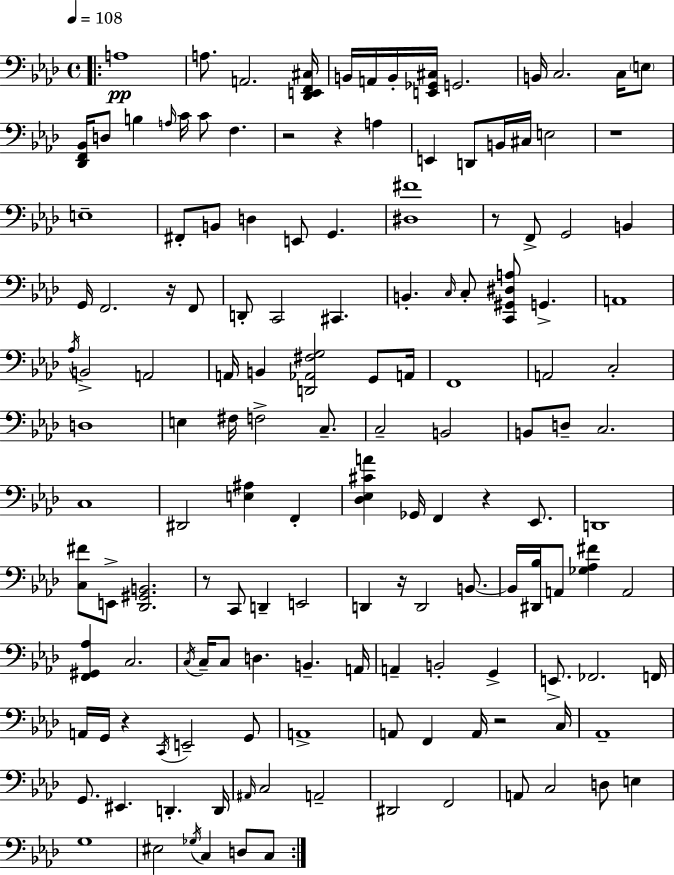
{
  \clef bass
  \time 4/4
  \defaultTimeSignature
  \key aes \major
  \tempo 4 = 108
  \repeat volta 2 { \bar ".|:" a1\pp | a8. a,2. <des, e, f, cis>16 | b,16 a,16 b,16-. <e, ges, cis>16 g,2. | b,16 c2. c16 \parenthesize e8 | \break <des, f, bes,>16 d8 b4 \grace { a16 } c'16 c'8 f4. | r2 r4 a4 | e,4 d,8 b,16 cis16 e2 | r1 | \break e1-- | fis,8-. b,8 d4 e,8 g,4. | <dis fis'>1 | r8 f,8-> g,2 b,4 | \break g,16 f,2. r16 f,8 | d,8-. c,2 cis,4. | b,4.-. \grace { c16 } c8-. <c, gis, dis a>8 g,4.-> | a,1 | \break \acciaccatura { aes16 } b,2-> a,2 | a,16 b,4 <d, aes, fis g>2 g,8 a,16 | f,1 | a,2 c2-. | \break d1 | e4 fis16 f2-> c8.-- | c2-- b,2 | b,8 d8-- c2. | \break c1 | dis,2 <e ais>4 f,4-. | <des ees cis' a'>4 ges,16 f,4 r4 ees,8. | d,1 | \break <c fis'>8 e,8-> <des, gis, b,>2. | r8 c,8 d,4-- e,2 | d,4 r16 d,2 b,8.~ | b,16 <dis, bes>16 a,8 <ges aes fis'>4 a,2 | \break <f, gis, aes>4 c2. | \acciaccatura { c16 } c16-- c8 d4. b,4.-- a,16 | a,4-- b,2-. g,4-> | e,8.-> fes,2. f,16 | \break a,16 g,16 r4 \acciaccatura { c,16 } e,2-- g,8 | a,1-> | a,8 f,4 a,16 r2 c16 | aes,1-- | \break g,8. eis,4. d,4.-. d,16 | \grace { ais,16 } c2 a,2-- | dis,2 f,2 | a,8 c2 d8 e4 | \break g1 | eis2 \acciaccatura { ges16 } c4 d8 c8 | }
}